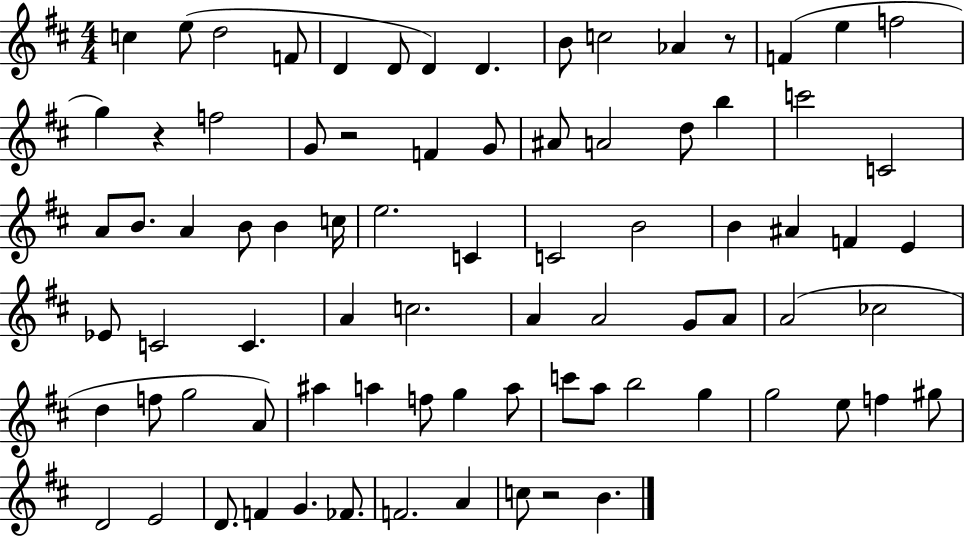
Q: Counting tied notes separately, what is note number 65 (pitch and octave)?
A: E5